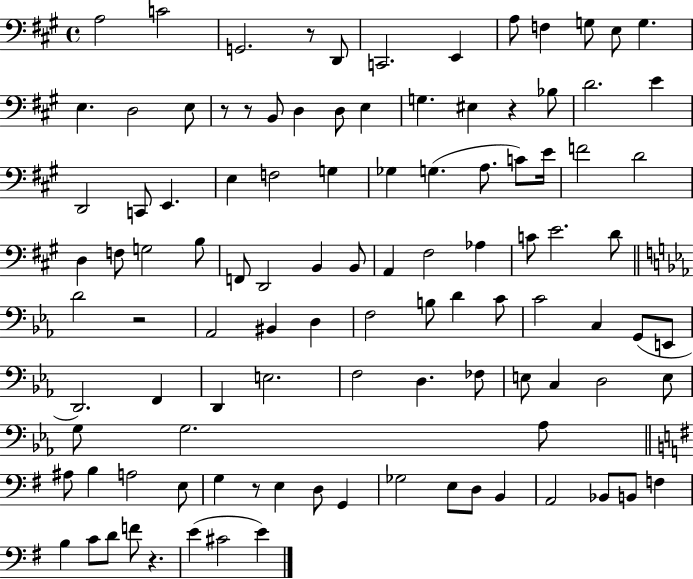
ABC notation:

X:1
T:
M:C
L:1/8
K:A clef=bass
A,4 =C4 | =G,,6 z D,, | =C,,6 E,,2 | A, =F,2 =G, E, =G,3 |
E,3 D,4 E, | z z B,, D,2 D, E,2 | =G,3 ^E,2 z2 _B, | D6 E2 |
D,,4 =C,, E,,3 | E,2 =F,4 =G,2 | _G,2 (=G,3 A,3/2 =C) E/2 | =F4 D4 |
D,2 =F, =G,4 B, | =F,, D,,4 B,,2 B,, | A,,2 F,4 _A,2 | =C E6 D ||
K:Cm clef=bass
D4 z4 | A,,4 ^B,,2 D,2 | F,4 =B, D2 C | C4 C,2 (G,, =E,, |
D,,6) F,,2 | D,,2 =E,6 | F,4 D,3 _F, | =E, C,2 D,4 =E, |
G, G,6 A, ||
K:Em clef=bass
^A, B,2 =A,4 E, | G,2 z E,2 D, G,,2 | _G,4 E, D, B,,2 | A,,4 _B,, =B,, =F,2 |
B,2 C D =F z3 | (E2 ^C4 E2) |]